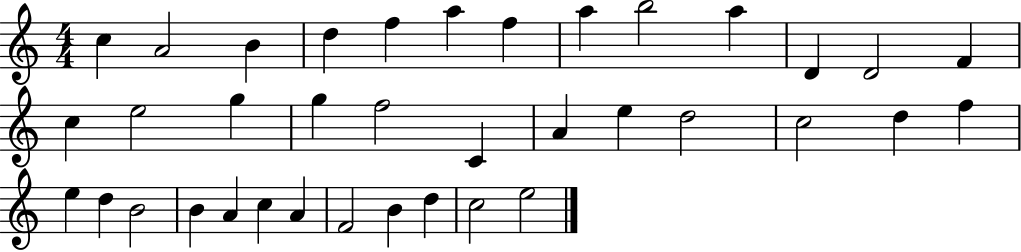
C5/q A4/h B4/q D5/q F5/q A5/q F5/q A5/q B5/h A5/q D4/q D4/h F4/q C5/q E5/h G5/q G5/q F5/h C4/q A4/q E5/q D5/h C5/h D5/q F5/q E5/q D5/q B4/h B4/q A4/q C5/q A4/q F4/h B4/q D5/q C5/h E5/h